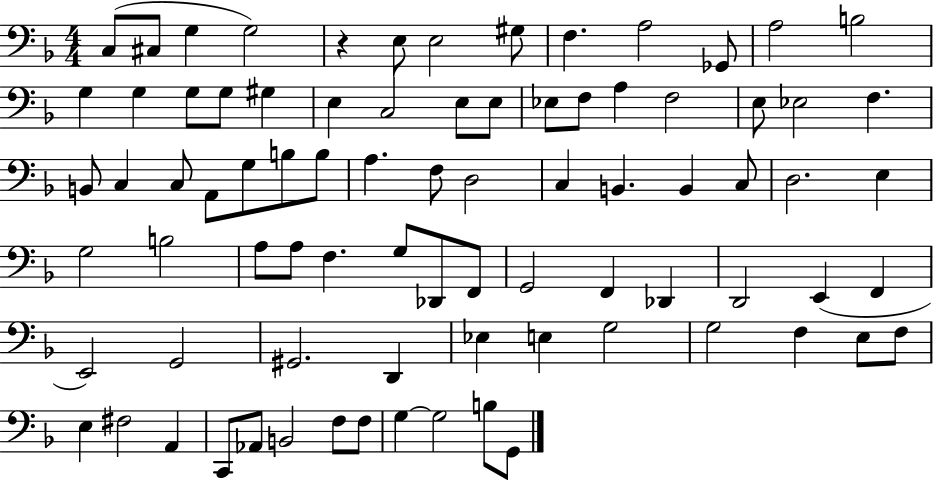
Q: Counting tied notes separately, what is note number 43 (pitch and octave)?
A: D3